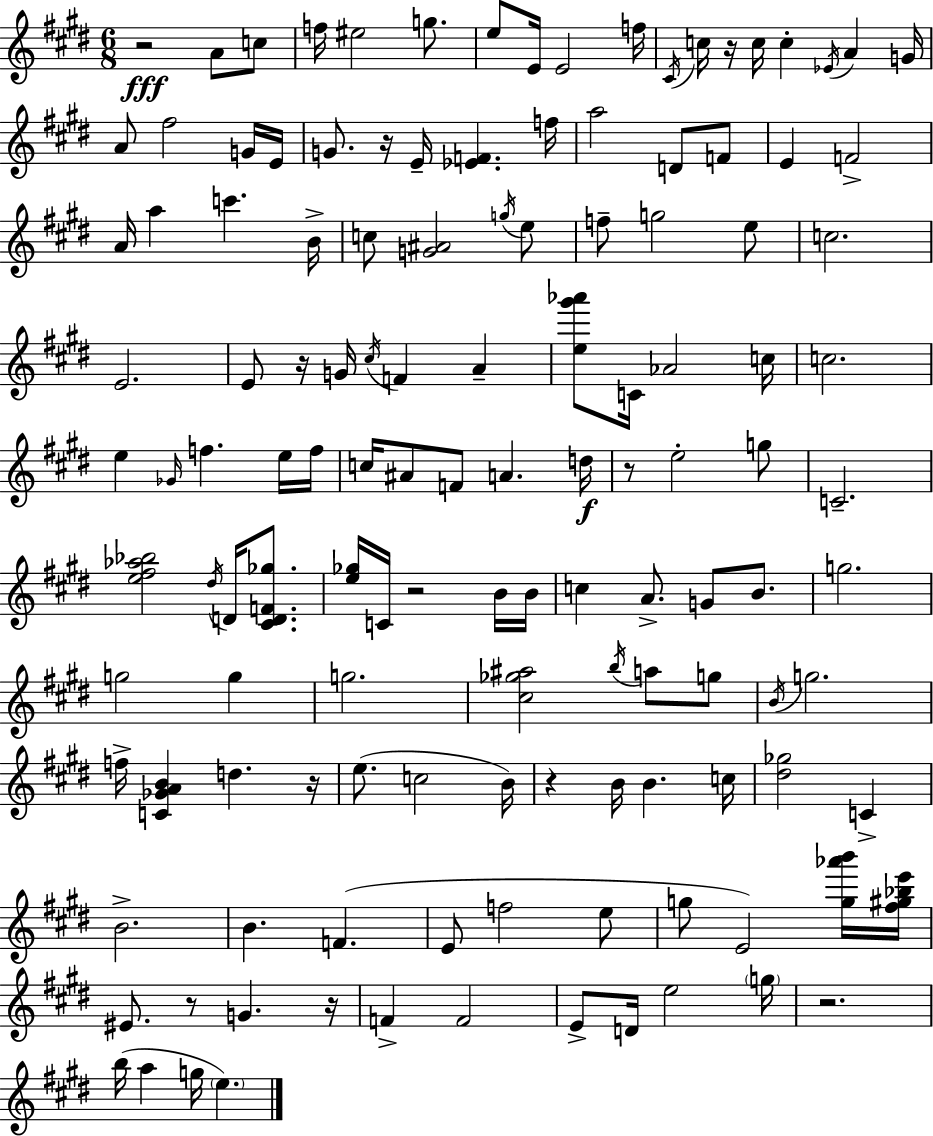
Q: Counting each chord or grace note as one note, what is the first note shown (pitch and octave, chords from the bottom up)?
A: A4